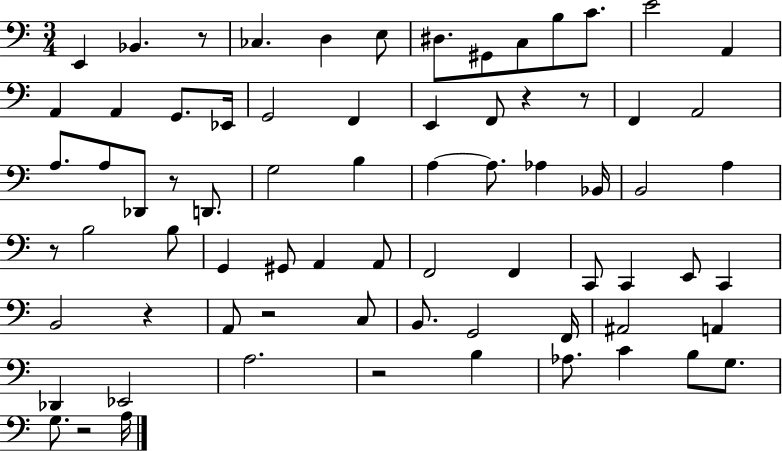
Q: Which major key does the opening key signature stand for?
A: C major